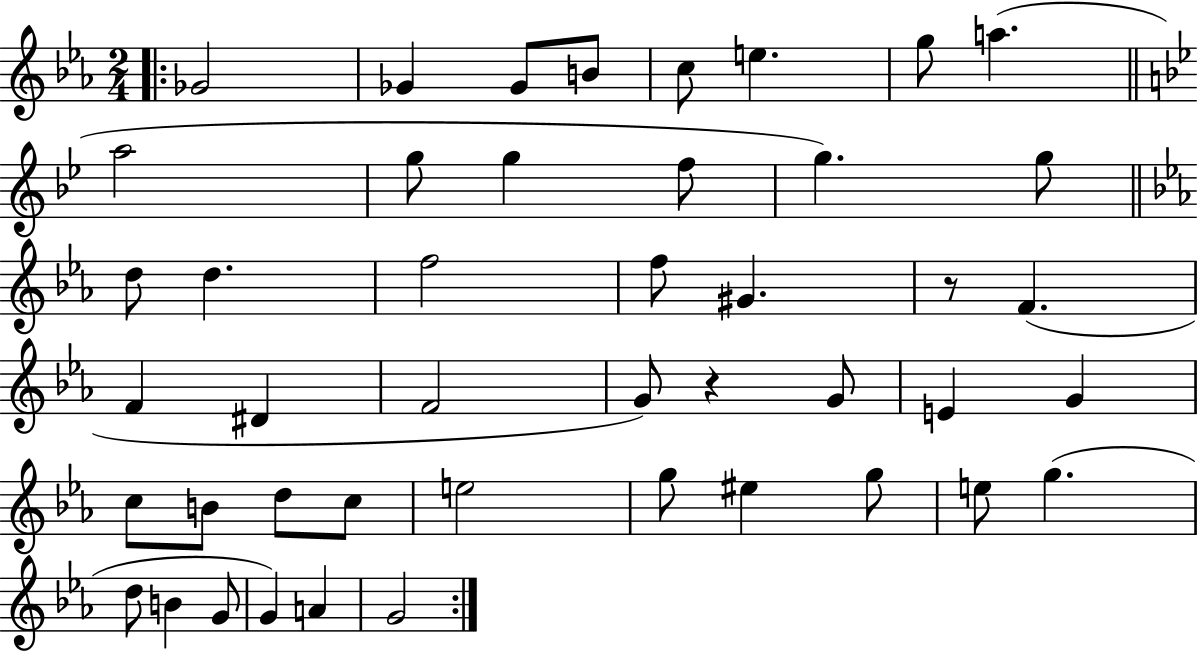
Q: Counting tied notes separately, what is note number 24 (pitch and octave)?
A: G4